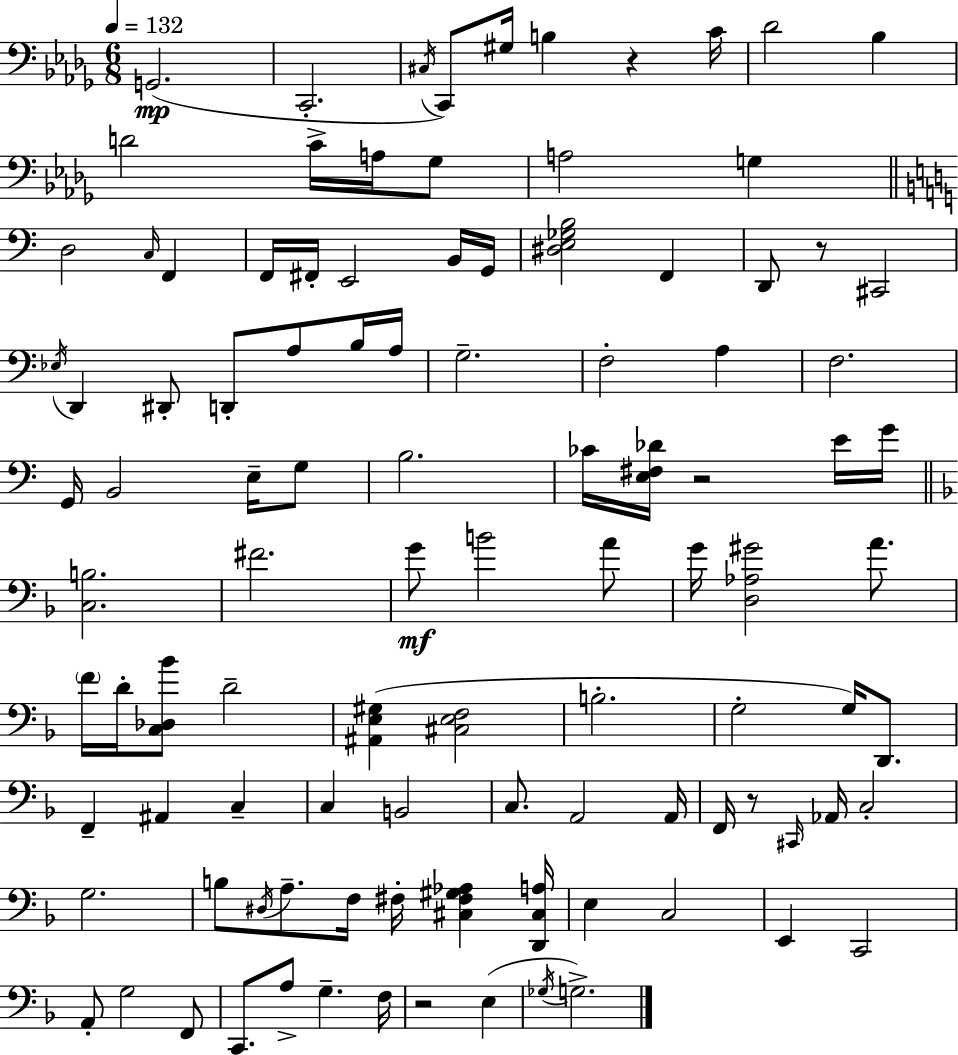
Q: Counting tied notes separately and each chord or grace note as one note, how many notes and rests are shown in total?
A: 104